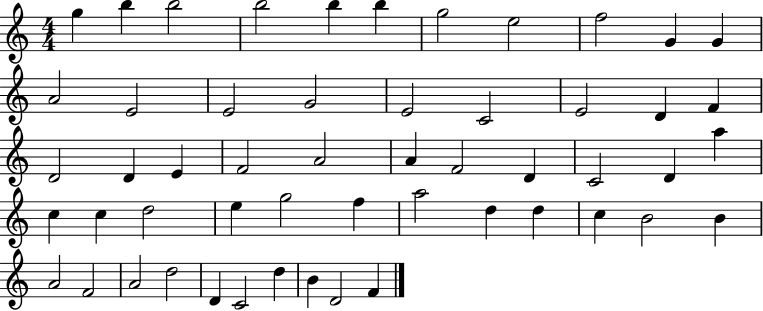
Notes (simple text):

G5/q B5/q B5/h B5/h B5/q B5/q G5/h E5/h F5/h G4/q G4/q A4/h E4/h E4/h G4/h E4/h C4/h E4/h D4/q F4/q D4/h D4/q E4/q F4/h A4/h A4/q F4/h D4/q C4/h D4/q A5/q C5/q C5/q D5/h E5/q G5/h F5/q A5/h D5/q D5/q C5/q B4/h B4/q A4/h F4/h A4/h D5/h D4/q C4/h D5/q B4/q D4/h F4/q